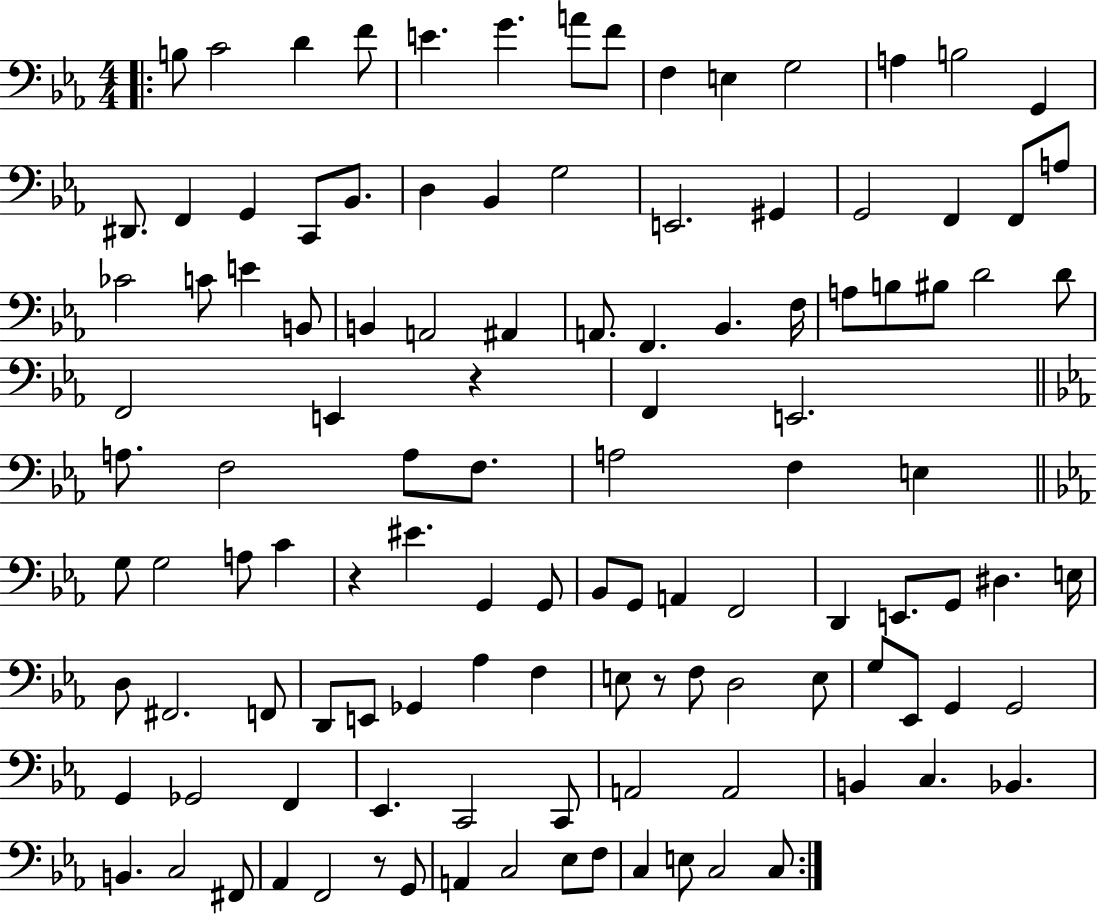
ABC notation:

X:1
T:
M:4/4
L:1/8
K:Eb clef=bass
|: =B, C4 D2 F | =E3 G3 =A F | F,2 =E,2 G,4 | =A,2 =B,4 G,,2 |
^D,,3/2 F,,2 G,,2 C,, B,,3/2 | D,2 B,,2 G,4 | =E,,6 ^G,,2 | G,,4 F,,2 F,, =A, |
_C4 =C =E2 =B,, | =B,,2 =A,,4 ^A,,2 | =A,,3/2 F,,3 B,,3 F,/2 | =A, =B, ^B, D4 D |
F,,4 =E,,2 z2 | F,,2 =E,,6 ||
K:Eb clef=bass
=A,3/2 F,4 =A, F,3/2 | =A,4 F,2 =E,2 ||
K:Eb clef=bass
G, G,4 =A, C2 | z2 ^E3 G,,2 G,, | B,, G,, =A,,2 F,,4 | D,,2 =E,,3/2 G,, ^D,3 =E,/2 |
D, ^F,,6 =F,, | D,, =E,, _G,,2 A,2 F,2 | =E, z F, D,4 =E, | G, E,, G,,2 G,,4 |
G,,2 _G,,4 F,,2 | E,,3 C,,4 C,, | =A,,4 =A,,4 | =B,,2 C,3 _B,,3 |
=B,,3 C,4 ^F,, | A,,2 F,,4 z G,, | =A,,2 C,4 E, F, | C,2 =E, C,4 C, :|